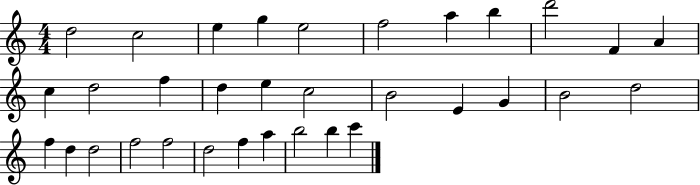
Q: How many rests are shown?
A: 0